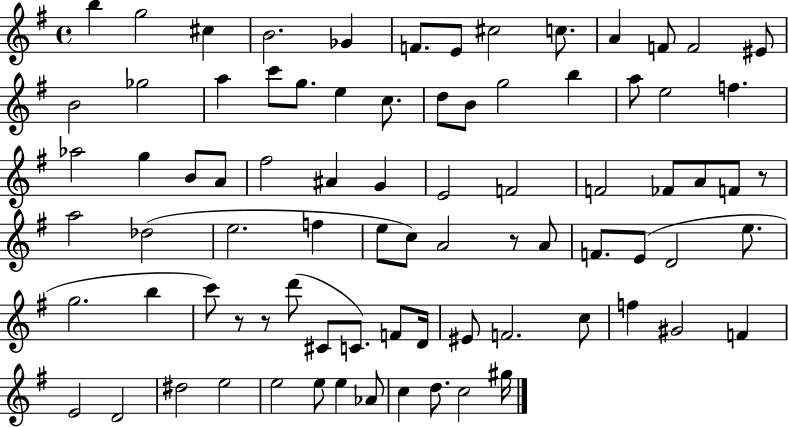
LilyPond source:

{
  \clef treble
  \time 4/4
  \defaultTimeSignature
  \key g \major
  b''4 g''2 cis''4 | b'2. ges'4 | f'8. e'8 cis''2 c''8. | a'4 f'8 f'2 eis'8 | \break b'2 ges''2 | a''4 c'''8 g''8. e''4 c''8. | d''8 b'8 g''2 b''4 | a''8 e''2 f''4. | \break aes''2 g''4 b'8 a'8 | fis''2 ais'4 g'4 | e'2 f'2 | f'2 fes'8 a'8 f'8 r8 | \break a''2 des''2( | e''2. f''4 | e''8 c''8) a'2 r8 a'8 | f'8. e'8( d'2 e''8. | \break g''2. b''4 | c'''8) r8 r8 d'''8( cis'8 c'8.) f'8 d'16 | eis'8 f'2. c''8 | f''4 gis'2 f'4 | \break e'2 d'2 | dis''2 e''2 | e''2 e''8 e''4 aes'8 | c''4 d''8. c''2 gis''16 | \break \bar "|."
}